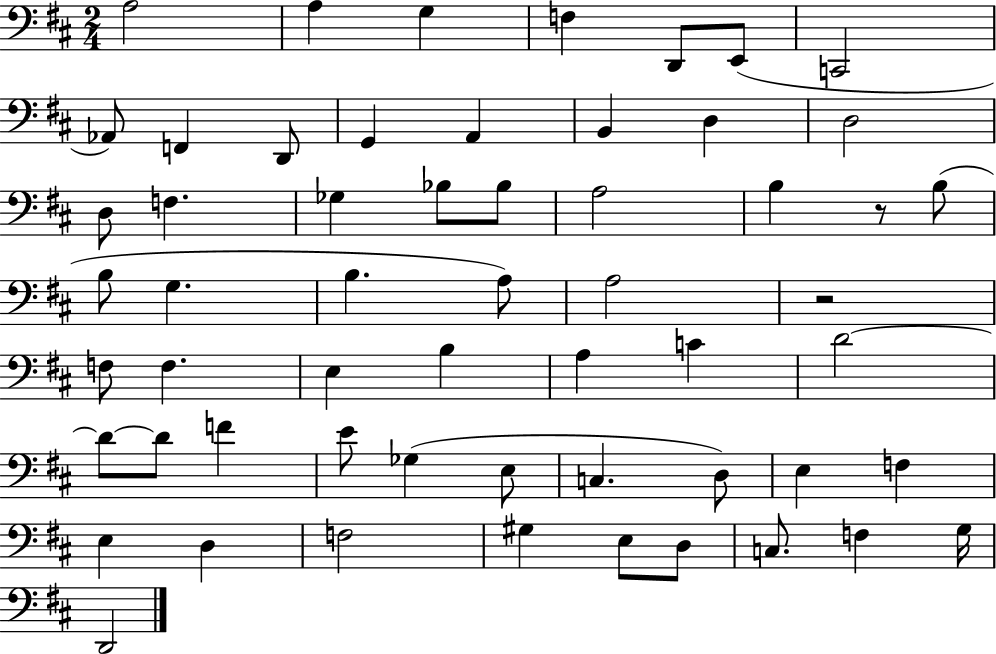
X:1
T:
M:2/4
L:1/8
K:D clef=bass
A,4 | A,2 G,2 | =F,2 D,, (E,, | =C,,4 |
_A,,) =F,,2 D,, | G,,2 A,,2 | B,,2 D,2 | D,4 |
D, =F,3 | _G,2 _B, _B, | A,4 | B,2 z (B, |
B, G,3 | B,3 A,) | A,4 | z4 |
=F, =F,3 | E,2 B,2 | A,2 =C2 | D4- |
D- D =F2 | E (_G,2 E, | =C,3 D,) | E,2 =F,2 |
E,2 D,2 | =F,4 | ^G,2 E, D, | =C,3/2 =F,2 G,/2 |
D,,4 |]